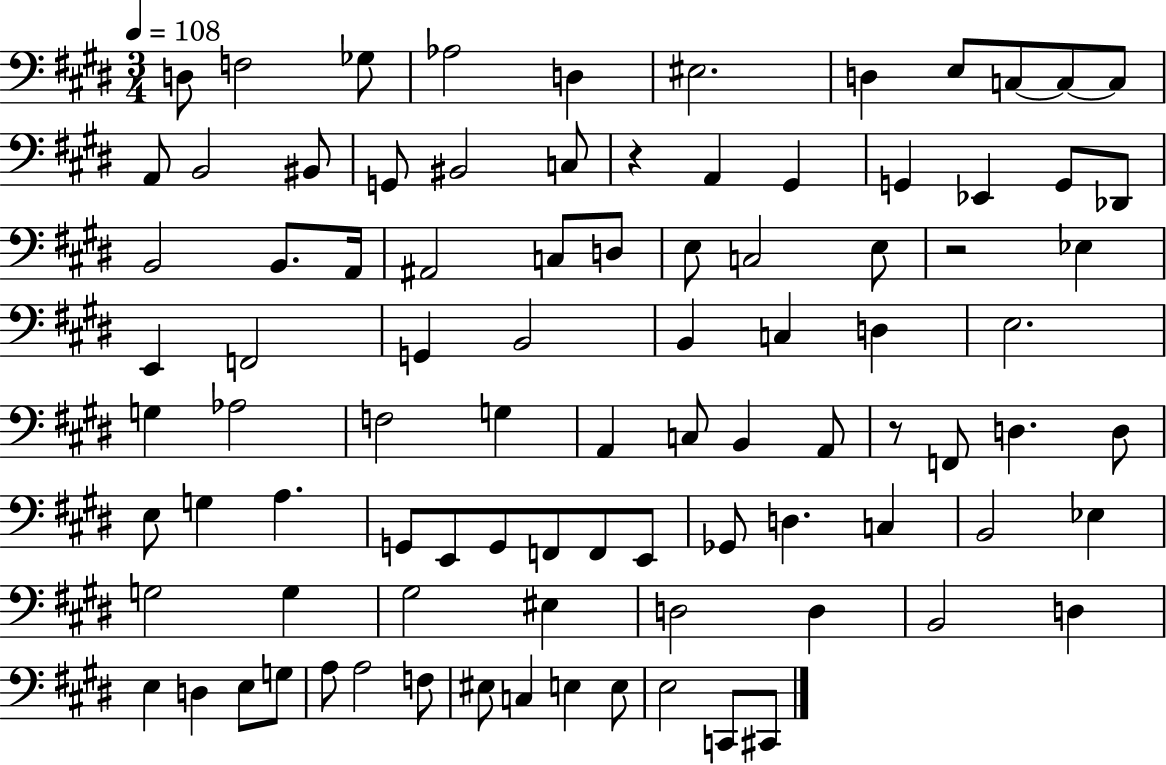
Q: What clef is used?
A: bass